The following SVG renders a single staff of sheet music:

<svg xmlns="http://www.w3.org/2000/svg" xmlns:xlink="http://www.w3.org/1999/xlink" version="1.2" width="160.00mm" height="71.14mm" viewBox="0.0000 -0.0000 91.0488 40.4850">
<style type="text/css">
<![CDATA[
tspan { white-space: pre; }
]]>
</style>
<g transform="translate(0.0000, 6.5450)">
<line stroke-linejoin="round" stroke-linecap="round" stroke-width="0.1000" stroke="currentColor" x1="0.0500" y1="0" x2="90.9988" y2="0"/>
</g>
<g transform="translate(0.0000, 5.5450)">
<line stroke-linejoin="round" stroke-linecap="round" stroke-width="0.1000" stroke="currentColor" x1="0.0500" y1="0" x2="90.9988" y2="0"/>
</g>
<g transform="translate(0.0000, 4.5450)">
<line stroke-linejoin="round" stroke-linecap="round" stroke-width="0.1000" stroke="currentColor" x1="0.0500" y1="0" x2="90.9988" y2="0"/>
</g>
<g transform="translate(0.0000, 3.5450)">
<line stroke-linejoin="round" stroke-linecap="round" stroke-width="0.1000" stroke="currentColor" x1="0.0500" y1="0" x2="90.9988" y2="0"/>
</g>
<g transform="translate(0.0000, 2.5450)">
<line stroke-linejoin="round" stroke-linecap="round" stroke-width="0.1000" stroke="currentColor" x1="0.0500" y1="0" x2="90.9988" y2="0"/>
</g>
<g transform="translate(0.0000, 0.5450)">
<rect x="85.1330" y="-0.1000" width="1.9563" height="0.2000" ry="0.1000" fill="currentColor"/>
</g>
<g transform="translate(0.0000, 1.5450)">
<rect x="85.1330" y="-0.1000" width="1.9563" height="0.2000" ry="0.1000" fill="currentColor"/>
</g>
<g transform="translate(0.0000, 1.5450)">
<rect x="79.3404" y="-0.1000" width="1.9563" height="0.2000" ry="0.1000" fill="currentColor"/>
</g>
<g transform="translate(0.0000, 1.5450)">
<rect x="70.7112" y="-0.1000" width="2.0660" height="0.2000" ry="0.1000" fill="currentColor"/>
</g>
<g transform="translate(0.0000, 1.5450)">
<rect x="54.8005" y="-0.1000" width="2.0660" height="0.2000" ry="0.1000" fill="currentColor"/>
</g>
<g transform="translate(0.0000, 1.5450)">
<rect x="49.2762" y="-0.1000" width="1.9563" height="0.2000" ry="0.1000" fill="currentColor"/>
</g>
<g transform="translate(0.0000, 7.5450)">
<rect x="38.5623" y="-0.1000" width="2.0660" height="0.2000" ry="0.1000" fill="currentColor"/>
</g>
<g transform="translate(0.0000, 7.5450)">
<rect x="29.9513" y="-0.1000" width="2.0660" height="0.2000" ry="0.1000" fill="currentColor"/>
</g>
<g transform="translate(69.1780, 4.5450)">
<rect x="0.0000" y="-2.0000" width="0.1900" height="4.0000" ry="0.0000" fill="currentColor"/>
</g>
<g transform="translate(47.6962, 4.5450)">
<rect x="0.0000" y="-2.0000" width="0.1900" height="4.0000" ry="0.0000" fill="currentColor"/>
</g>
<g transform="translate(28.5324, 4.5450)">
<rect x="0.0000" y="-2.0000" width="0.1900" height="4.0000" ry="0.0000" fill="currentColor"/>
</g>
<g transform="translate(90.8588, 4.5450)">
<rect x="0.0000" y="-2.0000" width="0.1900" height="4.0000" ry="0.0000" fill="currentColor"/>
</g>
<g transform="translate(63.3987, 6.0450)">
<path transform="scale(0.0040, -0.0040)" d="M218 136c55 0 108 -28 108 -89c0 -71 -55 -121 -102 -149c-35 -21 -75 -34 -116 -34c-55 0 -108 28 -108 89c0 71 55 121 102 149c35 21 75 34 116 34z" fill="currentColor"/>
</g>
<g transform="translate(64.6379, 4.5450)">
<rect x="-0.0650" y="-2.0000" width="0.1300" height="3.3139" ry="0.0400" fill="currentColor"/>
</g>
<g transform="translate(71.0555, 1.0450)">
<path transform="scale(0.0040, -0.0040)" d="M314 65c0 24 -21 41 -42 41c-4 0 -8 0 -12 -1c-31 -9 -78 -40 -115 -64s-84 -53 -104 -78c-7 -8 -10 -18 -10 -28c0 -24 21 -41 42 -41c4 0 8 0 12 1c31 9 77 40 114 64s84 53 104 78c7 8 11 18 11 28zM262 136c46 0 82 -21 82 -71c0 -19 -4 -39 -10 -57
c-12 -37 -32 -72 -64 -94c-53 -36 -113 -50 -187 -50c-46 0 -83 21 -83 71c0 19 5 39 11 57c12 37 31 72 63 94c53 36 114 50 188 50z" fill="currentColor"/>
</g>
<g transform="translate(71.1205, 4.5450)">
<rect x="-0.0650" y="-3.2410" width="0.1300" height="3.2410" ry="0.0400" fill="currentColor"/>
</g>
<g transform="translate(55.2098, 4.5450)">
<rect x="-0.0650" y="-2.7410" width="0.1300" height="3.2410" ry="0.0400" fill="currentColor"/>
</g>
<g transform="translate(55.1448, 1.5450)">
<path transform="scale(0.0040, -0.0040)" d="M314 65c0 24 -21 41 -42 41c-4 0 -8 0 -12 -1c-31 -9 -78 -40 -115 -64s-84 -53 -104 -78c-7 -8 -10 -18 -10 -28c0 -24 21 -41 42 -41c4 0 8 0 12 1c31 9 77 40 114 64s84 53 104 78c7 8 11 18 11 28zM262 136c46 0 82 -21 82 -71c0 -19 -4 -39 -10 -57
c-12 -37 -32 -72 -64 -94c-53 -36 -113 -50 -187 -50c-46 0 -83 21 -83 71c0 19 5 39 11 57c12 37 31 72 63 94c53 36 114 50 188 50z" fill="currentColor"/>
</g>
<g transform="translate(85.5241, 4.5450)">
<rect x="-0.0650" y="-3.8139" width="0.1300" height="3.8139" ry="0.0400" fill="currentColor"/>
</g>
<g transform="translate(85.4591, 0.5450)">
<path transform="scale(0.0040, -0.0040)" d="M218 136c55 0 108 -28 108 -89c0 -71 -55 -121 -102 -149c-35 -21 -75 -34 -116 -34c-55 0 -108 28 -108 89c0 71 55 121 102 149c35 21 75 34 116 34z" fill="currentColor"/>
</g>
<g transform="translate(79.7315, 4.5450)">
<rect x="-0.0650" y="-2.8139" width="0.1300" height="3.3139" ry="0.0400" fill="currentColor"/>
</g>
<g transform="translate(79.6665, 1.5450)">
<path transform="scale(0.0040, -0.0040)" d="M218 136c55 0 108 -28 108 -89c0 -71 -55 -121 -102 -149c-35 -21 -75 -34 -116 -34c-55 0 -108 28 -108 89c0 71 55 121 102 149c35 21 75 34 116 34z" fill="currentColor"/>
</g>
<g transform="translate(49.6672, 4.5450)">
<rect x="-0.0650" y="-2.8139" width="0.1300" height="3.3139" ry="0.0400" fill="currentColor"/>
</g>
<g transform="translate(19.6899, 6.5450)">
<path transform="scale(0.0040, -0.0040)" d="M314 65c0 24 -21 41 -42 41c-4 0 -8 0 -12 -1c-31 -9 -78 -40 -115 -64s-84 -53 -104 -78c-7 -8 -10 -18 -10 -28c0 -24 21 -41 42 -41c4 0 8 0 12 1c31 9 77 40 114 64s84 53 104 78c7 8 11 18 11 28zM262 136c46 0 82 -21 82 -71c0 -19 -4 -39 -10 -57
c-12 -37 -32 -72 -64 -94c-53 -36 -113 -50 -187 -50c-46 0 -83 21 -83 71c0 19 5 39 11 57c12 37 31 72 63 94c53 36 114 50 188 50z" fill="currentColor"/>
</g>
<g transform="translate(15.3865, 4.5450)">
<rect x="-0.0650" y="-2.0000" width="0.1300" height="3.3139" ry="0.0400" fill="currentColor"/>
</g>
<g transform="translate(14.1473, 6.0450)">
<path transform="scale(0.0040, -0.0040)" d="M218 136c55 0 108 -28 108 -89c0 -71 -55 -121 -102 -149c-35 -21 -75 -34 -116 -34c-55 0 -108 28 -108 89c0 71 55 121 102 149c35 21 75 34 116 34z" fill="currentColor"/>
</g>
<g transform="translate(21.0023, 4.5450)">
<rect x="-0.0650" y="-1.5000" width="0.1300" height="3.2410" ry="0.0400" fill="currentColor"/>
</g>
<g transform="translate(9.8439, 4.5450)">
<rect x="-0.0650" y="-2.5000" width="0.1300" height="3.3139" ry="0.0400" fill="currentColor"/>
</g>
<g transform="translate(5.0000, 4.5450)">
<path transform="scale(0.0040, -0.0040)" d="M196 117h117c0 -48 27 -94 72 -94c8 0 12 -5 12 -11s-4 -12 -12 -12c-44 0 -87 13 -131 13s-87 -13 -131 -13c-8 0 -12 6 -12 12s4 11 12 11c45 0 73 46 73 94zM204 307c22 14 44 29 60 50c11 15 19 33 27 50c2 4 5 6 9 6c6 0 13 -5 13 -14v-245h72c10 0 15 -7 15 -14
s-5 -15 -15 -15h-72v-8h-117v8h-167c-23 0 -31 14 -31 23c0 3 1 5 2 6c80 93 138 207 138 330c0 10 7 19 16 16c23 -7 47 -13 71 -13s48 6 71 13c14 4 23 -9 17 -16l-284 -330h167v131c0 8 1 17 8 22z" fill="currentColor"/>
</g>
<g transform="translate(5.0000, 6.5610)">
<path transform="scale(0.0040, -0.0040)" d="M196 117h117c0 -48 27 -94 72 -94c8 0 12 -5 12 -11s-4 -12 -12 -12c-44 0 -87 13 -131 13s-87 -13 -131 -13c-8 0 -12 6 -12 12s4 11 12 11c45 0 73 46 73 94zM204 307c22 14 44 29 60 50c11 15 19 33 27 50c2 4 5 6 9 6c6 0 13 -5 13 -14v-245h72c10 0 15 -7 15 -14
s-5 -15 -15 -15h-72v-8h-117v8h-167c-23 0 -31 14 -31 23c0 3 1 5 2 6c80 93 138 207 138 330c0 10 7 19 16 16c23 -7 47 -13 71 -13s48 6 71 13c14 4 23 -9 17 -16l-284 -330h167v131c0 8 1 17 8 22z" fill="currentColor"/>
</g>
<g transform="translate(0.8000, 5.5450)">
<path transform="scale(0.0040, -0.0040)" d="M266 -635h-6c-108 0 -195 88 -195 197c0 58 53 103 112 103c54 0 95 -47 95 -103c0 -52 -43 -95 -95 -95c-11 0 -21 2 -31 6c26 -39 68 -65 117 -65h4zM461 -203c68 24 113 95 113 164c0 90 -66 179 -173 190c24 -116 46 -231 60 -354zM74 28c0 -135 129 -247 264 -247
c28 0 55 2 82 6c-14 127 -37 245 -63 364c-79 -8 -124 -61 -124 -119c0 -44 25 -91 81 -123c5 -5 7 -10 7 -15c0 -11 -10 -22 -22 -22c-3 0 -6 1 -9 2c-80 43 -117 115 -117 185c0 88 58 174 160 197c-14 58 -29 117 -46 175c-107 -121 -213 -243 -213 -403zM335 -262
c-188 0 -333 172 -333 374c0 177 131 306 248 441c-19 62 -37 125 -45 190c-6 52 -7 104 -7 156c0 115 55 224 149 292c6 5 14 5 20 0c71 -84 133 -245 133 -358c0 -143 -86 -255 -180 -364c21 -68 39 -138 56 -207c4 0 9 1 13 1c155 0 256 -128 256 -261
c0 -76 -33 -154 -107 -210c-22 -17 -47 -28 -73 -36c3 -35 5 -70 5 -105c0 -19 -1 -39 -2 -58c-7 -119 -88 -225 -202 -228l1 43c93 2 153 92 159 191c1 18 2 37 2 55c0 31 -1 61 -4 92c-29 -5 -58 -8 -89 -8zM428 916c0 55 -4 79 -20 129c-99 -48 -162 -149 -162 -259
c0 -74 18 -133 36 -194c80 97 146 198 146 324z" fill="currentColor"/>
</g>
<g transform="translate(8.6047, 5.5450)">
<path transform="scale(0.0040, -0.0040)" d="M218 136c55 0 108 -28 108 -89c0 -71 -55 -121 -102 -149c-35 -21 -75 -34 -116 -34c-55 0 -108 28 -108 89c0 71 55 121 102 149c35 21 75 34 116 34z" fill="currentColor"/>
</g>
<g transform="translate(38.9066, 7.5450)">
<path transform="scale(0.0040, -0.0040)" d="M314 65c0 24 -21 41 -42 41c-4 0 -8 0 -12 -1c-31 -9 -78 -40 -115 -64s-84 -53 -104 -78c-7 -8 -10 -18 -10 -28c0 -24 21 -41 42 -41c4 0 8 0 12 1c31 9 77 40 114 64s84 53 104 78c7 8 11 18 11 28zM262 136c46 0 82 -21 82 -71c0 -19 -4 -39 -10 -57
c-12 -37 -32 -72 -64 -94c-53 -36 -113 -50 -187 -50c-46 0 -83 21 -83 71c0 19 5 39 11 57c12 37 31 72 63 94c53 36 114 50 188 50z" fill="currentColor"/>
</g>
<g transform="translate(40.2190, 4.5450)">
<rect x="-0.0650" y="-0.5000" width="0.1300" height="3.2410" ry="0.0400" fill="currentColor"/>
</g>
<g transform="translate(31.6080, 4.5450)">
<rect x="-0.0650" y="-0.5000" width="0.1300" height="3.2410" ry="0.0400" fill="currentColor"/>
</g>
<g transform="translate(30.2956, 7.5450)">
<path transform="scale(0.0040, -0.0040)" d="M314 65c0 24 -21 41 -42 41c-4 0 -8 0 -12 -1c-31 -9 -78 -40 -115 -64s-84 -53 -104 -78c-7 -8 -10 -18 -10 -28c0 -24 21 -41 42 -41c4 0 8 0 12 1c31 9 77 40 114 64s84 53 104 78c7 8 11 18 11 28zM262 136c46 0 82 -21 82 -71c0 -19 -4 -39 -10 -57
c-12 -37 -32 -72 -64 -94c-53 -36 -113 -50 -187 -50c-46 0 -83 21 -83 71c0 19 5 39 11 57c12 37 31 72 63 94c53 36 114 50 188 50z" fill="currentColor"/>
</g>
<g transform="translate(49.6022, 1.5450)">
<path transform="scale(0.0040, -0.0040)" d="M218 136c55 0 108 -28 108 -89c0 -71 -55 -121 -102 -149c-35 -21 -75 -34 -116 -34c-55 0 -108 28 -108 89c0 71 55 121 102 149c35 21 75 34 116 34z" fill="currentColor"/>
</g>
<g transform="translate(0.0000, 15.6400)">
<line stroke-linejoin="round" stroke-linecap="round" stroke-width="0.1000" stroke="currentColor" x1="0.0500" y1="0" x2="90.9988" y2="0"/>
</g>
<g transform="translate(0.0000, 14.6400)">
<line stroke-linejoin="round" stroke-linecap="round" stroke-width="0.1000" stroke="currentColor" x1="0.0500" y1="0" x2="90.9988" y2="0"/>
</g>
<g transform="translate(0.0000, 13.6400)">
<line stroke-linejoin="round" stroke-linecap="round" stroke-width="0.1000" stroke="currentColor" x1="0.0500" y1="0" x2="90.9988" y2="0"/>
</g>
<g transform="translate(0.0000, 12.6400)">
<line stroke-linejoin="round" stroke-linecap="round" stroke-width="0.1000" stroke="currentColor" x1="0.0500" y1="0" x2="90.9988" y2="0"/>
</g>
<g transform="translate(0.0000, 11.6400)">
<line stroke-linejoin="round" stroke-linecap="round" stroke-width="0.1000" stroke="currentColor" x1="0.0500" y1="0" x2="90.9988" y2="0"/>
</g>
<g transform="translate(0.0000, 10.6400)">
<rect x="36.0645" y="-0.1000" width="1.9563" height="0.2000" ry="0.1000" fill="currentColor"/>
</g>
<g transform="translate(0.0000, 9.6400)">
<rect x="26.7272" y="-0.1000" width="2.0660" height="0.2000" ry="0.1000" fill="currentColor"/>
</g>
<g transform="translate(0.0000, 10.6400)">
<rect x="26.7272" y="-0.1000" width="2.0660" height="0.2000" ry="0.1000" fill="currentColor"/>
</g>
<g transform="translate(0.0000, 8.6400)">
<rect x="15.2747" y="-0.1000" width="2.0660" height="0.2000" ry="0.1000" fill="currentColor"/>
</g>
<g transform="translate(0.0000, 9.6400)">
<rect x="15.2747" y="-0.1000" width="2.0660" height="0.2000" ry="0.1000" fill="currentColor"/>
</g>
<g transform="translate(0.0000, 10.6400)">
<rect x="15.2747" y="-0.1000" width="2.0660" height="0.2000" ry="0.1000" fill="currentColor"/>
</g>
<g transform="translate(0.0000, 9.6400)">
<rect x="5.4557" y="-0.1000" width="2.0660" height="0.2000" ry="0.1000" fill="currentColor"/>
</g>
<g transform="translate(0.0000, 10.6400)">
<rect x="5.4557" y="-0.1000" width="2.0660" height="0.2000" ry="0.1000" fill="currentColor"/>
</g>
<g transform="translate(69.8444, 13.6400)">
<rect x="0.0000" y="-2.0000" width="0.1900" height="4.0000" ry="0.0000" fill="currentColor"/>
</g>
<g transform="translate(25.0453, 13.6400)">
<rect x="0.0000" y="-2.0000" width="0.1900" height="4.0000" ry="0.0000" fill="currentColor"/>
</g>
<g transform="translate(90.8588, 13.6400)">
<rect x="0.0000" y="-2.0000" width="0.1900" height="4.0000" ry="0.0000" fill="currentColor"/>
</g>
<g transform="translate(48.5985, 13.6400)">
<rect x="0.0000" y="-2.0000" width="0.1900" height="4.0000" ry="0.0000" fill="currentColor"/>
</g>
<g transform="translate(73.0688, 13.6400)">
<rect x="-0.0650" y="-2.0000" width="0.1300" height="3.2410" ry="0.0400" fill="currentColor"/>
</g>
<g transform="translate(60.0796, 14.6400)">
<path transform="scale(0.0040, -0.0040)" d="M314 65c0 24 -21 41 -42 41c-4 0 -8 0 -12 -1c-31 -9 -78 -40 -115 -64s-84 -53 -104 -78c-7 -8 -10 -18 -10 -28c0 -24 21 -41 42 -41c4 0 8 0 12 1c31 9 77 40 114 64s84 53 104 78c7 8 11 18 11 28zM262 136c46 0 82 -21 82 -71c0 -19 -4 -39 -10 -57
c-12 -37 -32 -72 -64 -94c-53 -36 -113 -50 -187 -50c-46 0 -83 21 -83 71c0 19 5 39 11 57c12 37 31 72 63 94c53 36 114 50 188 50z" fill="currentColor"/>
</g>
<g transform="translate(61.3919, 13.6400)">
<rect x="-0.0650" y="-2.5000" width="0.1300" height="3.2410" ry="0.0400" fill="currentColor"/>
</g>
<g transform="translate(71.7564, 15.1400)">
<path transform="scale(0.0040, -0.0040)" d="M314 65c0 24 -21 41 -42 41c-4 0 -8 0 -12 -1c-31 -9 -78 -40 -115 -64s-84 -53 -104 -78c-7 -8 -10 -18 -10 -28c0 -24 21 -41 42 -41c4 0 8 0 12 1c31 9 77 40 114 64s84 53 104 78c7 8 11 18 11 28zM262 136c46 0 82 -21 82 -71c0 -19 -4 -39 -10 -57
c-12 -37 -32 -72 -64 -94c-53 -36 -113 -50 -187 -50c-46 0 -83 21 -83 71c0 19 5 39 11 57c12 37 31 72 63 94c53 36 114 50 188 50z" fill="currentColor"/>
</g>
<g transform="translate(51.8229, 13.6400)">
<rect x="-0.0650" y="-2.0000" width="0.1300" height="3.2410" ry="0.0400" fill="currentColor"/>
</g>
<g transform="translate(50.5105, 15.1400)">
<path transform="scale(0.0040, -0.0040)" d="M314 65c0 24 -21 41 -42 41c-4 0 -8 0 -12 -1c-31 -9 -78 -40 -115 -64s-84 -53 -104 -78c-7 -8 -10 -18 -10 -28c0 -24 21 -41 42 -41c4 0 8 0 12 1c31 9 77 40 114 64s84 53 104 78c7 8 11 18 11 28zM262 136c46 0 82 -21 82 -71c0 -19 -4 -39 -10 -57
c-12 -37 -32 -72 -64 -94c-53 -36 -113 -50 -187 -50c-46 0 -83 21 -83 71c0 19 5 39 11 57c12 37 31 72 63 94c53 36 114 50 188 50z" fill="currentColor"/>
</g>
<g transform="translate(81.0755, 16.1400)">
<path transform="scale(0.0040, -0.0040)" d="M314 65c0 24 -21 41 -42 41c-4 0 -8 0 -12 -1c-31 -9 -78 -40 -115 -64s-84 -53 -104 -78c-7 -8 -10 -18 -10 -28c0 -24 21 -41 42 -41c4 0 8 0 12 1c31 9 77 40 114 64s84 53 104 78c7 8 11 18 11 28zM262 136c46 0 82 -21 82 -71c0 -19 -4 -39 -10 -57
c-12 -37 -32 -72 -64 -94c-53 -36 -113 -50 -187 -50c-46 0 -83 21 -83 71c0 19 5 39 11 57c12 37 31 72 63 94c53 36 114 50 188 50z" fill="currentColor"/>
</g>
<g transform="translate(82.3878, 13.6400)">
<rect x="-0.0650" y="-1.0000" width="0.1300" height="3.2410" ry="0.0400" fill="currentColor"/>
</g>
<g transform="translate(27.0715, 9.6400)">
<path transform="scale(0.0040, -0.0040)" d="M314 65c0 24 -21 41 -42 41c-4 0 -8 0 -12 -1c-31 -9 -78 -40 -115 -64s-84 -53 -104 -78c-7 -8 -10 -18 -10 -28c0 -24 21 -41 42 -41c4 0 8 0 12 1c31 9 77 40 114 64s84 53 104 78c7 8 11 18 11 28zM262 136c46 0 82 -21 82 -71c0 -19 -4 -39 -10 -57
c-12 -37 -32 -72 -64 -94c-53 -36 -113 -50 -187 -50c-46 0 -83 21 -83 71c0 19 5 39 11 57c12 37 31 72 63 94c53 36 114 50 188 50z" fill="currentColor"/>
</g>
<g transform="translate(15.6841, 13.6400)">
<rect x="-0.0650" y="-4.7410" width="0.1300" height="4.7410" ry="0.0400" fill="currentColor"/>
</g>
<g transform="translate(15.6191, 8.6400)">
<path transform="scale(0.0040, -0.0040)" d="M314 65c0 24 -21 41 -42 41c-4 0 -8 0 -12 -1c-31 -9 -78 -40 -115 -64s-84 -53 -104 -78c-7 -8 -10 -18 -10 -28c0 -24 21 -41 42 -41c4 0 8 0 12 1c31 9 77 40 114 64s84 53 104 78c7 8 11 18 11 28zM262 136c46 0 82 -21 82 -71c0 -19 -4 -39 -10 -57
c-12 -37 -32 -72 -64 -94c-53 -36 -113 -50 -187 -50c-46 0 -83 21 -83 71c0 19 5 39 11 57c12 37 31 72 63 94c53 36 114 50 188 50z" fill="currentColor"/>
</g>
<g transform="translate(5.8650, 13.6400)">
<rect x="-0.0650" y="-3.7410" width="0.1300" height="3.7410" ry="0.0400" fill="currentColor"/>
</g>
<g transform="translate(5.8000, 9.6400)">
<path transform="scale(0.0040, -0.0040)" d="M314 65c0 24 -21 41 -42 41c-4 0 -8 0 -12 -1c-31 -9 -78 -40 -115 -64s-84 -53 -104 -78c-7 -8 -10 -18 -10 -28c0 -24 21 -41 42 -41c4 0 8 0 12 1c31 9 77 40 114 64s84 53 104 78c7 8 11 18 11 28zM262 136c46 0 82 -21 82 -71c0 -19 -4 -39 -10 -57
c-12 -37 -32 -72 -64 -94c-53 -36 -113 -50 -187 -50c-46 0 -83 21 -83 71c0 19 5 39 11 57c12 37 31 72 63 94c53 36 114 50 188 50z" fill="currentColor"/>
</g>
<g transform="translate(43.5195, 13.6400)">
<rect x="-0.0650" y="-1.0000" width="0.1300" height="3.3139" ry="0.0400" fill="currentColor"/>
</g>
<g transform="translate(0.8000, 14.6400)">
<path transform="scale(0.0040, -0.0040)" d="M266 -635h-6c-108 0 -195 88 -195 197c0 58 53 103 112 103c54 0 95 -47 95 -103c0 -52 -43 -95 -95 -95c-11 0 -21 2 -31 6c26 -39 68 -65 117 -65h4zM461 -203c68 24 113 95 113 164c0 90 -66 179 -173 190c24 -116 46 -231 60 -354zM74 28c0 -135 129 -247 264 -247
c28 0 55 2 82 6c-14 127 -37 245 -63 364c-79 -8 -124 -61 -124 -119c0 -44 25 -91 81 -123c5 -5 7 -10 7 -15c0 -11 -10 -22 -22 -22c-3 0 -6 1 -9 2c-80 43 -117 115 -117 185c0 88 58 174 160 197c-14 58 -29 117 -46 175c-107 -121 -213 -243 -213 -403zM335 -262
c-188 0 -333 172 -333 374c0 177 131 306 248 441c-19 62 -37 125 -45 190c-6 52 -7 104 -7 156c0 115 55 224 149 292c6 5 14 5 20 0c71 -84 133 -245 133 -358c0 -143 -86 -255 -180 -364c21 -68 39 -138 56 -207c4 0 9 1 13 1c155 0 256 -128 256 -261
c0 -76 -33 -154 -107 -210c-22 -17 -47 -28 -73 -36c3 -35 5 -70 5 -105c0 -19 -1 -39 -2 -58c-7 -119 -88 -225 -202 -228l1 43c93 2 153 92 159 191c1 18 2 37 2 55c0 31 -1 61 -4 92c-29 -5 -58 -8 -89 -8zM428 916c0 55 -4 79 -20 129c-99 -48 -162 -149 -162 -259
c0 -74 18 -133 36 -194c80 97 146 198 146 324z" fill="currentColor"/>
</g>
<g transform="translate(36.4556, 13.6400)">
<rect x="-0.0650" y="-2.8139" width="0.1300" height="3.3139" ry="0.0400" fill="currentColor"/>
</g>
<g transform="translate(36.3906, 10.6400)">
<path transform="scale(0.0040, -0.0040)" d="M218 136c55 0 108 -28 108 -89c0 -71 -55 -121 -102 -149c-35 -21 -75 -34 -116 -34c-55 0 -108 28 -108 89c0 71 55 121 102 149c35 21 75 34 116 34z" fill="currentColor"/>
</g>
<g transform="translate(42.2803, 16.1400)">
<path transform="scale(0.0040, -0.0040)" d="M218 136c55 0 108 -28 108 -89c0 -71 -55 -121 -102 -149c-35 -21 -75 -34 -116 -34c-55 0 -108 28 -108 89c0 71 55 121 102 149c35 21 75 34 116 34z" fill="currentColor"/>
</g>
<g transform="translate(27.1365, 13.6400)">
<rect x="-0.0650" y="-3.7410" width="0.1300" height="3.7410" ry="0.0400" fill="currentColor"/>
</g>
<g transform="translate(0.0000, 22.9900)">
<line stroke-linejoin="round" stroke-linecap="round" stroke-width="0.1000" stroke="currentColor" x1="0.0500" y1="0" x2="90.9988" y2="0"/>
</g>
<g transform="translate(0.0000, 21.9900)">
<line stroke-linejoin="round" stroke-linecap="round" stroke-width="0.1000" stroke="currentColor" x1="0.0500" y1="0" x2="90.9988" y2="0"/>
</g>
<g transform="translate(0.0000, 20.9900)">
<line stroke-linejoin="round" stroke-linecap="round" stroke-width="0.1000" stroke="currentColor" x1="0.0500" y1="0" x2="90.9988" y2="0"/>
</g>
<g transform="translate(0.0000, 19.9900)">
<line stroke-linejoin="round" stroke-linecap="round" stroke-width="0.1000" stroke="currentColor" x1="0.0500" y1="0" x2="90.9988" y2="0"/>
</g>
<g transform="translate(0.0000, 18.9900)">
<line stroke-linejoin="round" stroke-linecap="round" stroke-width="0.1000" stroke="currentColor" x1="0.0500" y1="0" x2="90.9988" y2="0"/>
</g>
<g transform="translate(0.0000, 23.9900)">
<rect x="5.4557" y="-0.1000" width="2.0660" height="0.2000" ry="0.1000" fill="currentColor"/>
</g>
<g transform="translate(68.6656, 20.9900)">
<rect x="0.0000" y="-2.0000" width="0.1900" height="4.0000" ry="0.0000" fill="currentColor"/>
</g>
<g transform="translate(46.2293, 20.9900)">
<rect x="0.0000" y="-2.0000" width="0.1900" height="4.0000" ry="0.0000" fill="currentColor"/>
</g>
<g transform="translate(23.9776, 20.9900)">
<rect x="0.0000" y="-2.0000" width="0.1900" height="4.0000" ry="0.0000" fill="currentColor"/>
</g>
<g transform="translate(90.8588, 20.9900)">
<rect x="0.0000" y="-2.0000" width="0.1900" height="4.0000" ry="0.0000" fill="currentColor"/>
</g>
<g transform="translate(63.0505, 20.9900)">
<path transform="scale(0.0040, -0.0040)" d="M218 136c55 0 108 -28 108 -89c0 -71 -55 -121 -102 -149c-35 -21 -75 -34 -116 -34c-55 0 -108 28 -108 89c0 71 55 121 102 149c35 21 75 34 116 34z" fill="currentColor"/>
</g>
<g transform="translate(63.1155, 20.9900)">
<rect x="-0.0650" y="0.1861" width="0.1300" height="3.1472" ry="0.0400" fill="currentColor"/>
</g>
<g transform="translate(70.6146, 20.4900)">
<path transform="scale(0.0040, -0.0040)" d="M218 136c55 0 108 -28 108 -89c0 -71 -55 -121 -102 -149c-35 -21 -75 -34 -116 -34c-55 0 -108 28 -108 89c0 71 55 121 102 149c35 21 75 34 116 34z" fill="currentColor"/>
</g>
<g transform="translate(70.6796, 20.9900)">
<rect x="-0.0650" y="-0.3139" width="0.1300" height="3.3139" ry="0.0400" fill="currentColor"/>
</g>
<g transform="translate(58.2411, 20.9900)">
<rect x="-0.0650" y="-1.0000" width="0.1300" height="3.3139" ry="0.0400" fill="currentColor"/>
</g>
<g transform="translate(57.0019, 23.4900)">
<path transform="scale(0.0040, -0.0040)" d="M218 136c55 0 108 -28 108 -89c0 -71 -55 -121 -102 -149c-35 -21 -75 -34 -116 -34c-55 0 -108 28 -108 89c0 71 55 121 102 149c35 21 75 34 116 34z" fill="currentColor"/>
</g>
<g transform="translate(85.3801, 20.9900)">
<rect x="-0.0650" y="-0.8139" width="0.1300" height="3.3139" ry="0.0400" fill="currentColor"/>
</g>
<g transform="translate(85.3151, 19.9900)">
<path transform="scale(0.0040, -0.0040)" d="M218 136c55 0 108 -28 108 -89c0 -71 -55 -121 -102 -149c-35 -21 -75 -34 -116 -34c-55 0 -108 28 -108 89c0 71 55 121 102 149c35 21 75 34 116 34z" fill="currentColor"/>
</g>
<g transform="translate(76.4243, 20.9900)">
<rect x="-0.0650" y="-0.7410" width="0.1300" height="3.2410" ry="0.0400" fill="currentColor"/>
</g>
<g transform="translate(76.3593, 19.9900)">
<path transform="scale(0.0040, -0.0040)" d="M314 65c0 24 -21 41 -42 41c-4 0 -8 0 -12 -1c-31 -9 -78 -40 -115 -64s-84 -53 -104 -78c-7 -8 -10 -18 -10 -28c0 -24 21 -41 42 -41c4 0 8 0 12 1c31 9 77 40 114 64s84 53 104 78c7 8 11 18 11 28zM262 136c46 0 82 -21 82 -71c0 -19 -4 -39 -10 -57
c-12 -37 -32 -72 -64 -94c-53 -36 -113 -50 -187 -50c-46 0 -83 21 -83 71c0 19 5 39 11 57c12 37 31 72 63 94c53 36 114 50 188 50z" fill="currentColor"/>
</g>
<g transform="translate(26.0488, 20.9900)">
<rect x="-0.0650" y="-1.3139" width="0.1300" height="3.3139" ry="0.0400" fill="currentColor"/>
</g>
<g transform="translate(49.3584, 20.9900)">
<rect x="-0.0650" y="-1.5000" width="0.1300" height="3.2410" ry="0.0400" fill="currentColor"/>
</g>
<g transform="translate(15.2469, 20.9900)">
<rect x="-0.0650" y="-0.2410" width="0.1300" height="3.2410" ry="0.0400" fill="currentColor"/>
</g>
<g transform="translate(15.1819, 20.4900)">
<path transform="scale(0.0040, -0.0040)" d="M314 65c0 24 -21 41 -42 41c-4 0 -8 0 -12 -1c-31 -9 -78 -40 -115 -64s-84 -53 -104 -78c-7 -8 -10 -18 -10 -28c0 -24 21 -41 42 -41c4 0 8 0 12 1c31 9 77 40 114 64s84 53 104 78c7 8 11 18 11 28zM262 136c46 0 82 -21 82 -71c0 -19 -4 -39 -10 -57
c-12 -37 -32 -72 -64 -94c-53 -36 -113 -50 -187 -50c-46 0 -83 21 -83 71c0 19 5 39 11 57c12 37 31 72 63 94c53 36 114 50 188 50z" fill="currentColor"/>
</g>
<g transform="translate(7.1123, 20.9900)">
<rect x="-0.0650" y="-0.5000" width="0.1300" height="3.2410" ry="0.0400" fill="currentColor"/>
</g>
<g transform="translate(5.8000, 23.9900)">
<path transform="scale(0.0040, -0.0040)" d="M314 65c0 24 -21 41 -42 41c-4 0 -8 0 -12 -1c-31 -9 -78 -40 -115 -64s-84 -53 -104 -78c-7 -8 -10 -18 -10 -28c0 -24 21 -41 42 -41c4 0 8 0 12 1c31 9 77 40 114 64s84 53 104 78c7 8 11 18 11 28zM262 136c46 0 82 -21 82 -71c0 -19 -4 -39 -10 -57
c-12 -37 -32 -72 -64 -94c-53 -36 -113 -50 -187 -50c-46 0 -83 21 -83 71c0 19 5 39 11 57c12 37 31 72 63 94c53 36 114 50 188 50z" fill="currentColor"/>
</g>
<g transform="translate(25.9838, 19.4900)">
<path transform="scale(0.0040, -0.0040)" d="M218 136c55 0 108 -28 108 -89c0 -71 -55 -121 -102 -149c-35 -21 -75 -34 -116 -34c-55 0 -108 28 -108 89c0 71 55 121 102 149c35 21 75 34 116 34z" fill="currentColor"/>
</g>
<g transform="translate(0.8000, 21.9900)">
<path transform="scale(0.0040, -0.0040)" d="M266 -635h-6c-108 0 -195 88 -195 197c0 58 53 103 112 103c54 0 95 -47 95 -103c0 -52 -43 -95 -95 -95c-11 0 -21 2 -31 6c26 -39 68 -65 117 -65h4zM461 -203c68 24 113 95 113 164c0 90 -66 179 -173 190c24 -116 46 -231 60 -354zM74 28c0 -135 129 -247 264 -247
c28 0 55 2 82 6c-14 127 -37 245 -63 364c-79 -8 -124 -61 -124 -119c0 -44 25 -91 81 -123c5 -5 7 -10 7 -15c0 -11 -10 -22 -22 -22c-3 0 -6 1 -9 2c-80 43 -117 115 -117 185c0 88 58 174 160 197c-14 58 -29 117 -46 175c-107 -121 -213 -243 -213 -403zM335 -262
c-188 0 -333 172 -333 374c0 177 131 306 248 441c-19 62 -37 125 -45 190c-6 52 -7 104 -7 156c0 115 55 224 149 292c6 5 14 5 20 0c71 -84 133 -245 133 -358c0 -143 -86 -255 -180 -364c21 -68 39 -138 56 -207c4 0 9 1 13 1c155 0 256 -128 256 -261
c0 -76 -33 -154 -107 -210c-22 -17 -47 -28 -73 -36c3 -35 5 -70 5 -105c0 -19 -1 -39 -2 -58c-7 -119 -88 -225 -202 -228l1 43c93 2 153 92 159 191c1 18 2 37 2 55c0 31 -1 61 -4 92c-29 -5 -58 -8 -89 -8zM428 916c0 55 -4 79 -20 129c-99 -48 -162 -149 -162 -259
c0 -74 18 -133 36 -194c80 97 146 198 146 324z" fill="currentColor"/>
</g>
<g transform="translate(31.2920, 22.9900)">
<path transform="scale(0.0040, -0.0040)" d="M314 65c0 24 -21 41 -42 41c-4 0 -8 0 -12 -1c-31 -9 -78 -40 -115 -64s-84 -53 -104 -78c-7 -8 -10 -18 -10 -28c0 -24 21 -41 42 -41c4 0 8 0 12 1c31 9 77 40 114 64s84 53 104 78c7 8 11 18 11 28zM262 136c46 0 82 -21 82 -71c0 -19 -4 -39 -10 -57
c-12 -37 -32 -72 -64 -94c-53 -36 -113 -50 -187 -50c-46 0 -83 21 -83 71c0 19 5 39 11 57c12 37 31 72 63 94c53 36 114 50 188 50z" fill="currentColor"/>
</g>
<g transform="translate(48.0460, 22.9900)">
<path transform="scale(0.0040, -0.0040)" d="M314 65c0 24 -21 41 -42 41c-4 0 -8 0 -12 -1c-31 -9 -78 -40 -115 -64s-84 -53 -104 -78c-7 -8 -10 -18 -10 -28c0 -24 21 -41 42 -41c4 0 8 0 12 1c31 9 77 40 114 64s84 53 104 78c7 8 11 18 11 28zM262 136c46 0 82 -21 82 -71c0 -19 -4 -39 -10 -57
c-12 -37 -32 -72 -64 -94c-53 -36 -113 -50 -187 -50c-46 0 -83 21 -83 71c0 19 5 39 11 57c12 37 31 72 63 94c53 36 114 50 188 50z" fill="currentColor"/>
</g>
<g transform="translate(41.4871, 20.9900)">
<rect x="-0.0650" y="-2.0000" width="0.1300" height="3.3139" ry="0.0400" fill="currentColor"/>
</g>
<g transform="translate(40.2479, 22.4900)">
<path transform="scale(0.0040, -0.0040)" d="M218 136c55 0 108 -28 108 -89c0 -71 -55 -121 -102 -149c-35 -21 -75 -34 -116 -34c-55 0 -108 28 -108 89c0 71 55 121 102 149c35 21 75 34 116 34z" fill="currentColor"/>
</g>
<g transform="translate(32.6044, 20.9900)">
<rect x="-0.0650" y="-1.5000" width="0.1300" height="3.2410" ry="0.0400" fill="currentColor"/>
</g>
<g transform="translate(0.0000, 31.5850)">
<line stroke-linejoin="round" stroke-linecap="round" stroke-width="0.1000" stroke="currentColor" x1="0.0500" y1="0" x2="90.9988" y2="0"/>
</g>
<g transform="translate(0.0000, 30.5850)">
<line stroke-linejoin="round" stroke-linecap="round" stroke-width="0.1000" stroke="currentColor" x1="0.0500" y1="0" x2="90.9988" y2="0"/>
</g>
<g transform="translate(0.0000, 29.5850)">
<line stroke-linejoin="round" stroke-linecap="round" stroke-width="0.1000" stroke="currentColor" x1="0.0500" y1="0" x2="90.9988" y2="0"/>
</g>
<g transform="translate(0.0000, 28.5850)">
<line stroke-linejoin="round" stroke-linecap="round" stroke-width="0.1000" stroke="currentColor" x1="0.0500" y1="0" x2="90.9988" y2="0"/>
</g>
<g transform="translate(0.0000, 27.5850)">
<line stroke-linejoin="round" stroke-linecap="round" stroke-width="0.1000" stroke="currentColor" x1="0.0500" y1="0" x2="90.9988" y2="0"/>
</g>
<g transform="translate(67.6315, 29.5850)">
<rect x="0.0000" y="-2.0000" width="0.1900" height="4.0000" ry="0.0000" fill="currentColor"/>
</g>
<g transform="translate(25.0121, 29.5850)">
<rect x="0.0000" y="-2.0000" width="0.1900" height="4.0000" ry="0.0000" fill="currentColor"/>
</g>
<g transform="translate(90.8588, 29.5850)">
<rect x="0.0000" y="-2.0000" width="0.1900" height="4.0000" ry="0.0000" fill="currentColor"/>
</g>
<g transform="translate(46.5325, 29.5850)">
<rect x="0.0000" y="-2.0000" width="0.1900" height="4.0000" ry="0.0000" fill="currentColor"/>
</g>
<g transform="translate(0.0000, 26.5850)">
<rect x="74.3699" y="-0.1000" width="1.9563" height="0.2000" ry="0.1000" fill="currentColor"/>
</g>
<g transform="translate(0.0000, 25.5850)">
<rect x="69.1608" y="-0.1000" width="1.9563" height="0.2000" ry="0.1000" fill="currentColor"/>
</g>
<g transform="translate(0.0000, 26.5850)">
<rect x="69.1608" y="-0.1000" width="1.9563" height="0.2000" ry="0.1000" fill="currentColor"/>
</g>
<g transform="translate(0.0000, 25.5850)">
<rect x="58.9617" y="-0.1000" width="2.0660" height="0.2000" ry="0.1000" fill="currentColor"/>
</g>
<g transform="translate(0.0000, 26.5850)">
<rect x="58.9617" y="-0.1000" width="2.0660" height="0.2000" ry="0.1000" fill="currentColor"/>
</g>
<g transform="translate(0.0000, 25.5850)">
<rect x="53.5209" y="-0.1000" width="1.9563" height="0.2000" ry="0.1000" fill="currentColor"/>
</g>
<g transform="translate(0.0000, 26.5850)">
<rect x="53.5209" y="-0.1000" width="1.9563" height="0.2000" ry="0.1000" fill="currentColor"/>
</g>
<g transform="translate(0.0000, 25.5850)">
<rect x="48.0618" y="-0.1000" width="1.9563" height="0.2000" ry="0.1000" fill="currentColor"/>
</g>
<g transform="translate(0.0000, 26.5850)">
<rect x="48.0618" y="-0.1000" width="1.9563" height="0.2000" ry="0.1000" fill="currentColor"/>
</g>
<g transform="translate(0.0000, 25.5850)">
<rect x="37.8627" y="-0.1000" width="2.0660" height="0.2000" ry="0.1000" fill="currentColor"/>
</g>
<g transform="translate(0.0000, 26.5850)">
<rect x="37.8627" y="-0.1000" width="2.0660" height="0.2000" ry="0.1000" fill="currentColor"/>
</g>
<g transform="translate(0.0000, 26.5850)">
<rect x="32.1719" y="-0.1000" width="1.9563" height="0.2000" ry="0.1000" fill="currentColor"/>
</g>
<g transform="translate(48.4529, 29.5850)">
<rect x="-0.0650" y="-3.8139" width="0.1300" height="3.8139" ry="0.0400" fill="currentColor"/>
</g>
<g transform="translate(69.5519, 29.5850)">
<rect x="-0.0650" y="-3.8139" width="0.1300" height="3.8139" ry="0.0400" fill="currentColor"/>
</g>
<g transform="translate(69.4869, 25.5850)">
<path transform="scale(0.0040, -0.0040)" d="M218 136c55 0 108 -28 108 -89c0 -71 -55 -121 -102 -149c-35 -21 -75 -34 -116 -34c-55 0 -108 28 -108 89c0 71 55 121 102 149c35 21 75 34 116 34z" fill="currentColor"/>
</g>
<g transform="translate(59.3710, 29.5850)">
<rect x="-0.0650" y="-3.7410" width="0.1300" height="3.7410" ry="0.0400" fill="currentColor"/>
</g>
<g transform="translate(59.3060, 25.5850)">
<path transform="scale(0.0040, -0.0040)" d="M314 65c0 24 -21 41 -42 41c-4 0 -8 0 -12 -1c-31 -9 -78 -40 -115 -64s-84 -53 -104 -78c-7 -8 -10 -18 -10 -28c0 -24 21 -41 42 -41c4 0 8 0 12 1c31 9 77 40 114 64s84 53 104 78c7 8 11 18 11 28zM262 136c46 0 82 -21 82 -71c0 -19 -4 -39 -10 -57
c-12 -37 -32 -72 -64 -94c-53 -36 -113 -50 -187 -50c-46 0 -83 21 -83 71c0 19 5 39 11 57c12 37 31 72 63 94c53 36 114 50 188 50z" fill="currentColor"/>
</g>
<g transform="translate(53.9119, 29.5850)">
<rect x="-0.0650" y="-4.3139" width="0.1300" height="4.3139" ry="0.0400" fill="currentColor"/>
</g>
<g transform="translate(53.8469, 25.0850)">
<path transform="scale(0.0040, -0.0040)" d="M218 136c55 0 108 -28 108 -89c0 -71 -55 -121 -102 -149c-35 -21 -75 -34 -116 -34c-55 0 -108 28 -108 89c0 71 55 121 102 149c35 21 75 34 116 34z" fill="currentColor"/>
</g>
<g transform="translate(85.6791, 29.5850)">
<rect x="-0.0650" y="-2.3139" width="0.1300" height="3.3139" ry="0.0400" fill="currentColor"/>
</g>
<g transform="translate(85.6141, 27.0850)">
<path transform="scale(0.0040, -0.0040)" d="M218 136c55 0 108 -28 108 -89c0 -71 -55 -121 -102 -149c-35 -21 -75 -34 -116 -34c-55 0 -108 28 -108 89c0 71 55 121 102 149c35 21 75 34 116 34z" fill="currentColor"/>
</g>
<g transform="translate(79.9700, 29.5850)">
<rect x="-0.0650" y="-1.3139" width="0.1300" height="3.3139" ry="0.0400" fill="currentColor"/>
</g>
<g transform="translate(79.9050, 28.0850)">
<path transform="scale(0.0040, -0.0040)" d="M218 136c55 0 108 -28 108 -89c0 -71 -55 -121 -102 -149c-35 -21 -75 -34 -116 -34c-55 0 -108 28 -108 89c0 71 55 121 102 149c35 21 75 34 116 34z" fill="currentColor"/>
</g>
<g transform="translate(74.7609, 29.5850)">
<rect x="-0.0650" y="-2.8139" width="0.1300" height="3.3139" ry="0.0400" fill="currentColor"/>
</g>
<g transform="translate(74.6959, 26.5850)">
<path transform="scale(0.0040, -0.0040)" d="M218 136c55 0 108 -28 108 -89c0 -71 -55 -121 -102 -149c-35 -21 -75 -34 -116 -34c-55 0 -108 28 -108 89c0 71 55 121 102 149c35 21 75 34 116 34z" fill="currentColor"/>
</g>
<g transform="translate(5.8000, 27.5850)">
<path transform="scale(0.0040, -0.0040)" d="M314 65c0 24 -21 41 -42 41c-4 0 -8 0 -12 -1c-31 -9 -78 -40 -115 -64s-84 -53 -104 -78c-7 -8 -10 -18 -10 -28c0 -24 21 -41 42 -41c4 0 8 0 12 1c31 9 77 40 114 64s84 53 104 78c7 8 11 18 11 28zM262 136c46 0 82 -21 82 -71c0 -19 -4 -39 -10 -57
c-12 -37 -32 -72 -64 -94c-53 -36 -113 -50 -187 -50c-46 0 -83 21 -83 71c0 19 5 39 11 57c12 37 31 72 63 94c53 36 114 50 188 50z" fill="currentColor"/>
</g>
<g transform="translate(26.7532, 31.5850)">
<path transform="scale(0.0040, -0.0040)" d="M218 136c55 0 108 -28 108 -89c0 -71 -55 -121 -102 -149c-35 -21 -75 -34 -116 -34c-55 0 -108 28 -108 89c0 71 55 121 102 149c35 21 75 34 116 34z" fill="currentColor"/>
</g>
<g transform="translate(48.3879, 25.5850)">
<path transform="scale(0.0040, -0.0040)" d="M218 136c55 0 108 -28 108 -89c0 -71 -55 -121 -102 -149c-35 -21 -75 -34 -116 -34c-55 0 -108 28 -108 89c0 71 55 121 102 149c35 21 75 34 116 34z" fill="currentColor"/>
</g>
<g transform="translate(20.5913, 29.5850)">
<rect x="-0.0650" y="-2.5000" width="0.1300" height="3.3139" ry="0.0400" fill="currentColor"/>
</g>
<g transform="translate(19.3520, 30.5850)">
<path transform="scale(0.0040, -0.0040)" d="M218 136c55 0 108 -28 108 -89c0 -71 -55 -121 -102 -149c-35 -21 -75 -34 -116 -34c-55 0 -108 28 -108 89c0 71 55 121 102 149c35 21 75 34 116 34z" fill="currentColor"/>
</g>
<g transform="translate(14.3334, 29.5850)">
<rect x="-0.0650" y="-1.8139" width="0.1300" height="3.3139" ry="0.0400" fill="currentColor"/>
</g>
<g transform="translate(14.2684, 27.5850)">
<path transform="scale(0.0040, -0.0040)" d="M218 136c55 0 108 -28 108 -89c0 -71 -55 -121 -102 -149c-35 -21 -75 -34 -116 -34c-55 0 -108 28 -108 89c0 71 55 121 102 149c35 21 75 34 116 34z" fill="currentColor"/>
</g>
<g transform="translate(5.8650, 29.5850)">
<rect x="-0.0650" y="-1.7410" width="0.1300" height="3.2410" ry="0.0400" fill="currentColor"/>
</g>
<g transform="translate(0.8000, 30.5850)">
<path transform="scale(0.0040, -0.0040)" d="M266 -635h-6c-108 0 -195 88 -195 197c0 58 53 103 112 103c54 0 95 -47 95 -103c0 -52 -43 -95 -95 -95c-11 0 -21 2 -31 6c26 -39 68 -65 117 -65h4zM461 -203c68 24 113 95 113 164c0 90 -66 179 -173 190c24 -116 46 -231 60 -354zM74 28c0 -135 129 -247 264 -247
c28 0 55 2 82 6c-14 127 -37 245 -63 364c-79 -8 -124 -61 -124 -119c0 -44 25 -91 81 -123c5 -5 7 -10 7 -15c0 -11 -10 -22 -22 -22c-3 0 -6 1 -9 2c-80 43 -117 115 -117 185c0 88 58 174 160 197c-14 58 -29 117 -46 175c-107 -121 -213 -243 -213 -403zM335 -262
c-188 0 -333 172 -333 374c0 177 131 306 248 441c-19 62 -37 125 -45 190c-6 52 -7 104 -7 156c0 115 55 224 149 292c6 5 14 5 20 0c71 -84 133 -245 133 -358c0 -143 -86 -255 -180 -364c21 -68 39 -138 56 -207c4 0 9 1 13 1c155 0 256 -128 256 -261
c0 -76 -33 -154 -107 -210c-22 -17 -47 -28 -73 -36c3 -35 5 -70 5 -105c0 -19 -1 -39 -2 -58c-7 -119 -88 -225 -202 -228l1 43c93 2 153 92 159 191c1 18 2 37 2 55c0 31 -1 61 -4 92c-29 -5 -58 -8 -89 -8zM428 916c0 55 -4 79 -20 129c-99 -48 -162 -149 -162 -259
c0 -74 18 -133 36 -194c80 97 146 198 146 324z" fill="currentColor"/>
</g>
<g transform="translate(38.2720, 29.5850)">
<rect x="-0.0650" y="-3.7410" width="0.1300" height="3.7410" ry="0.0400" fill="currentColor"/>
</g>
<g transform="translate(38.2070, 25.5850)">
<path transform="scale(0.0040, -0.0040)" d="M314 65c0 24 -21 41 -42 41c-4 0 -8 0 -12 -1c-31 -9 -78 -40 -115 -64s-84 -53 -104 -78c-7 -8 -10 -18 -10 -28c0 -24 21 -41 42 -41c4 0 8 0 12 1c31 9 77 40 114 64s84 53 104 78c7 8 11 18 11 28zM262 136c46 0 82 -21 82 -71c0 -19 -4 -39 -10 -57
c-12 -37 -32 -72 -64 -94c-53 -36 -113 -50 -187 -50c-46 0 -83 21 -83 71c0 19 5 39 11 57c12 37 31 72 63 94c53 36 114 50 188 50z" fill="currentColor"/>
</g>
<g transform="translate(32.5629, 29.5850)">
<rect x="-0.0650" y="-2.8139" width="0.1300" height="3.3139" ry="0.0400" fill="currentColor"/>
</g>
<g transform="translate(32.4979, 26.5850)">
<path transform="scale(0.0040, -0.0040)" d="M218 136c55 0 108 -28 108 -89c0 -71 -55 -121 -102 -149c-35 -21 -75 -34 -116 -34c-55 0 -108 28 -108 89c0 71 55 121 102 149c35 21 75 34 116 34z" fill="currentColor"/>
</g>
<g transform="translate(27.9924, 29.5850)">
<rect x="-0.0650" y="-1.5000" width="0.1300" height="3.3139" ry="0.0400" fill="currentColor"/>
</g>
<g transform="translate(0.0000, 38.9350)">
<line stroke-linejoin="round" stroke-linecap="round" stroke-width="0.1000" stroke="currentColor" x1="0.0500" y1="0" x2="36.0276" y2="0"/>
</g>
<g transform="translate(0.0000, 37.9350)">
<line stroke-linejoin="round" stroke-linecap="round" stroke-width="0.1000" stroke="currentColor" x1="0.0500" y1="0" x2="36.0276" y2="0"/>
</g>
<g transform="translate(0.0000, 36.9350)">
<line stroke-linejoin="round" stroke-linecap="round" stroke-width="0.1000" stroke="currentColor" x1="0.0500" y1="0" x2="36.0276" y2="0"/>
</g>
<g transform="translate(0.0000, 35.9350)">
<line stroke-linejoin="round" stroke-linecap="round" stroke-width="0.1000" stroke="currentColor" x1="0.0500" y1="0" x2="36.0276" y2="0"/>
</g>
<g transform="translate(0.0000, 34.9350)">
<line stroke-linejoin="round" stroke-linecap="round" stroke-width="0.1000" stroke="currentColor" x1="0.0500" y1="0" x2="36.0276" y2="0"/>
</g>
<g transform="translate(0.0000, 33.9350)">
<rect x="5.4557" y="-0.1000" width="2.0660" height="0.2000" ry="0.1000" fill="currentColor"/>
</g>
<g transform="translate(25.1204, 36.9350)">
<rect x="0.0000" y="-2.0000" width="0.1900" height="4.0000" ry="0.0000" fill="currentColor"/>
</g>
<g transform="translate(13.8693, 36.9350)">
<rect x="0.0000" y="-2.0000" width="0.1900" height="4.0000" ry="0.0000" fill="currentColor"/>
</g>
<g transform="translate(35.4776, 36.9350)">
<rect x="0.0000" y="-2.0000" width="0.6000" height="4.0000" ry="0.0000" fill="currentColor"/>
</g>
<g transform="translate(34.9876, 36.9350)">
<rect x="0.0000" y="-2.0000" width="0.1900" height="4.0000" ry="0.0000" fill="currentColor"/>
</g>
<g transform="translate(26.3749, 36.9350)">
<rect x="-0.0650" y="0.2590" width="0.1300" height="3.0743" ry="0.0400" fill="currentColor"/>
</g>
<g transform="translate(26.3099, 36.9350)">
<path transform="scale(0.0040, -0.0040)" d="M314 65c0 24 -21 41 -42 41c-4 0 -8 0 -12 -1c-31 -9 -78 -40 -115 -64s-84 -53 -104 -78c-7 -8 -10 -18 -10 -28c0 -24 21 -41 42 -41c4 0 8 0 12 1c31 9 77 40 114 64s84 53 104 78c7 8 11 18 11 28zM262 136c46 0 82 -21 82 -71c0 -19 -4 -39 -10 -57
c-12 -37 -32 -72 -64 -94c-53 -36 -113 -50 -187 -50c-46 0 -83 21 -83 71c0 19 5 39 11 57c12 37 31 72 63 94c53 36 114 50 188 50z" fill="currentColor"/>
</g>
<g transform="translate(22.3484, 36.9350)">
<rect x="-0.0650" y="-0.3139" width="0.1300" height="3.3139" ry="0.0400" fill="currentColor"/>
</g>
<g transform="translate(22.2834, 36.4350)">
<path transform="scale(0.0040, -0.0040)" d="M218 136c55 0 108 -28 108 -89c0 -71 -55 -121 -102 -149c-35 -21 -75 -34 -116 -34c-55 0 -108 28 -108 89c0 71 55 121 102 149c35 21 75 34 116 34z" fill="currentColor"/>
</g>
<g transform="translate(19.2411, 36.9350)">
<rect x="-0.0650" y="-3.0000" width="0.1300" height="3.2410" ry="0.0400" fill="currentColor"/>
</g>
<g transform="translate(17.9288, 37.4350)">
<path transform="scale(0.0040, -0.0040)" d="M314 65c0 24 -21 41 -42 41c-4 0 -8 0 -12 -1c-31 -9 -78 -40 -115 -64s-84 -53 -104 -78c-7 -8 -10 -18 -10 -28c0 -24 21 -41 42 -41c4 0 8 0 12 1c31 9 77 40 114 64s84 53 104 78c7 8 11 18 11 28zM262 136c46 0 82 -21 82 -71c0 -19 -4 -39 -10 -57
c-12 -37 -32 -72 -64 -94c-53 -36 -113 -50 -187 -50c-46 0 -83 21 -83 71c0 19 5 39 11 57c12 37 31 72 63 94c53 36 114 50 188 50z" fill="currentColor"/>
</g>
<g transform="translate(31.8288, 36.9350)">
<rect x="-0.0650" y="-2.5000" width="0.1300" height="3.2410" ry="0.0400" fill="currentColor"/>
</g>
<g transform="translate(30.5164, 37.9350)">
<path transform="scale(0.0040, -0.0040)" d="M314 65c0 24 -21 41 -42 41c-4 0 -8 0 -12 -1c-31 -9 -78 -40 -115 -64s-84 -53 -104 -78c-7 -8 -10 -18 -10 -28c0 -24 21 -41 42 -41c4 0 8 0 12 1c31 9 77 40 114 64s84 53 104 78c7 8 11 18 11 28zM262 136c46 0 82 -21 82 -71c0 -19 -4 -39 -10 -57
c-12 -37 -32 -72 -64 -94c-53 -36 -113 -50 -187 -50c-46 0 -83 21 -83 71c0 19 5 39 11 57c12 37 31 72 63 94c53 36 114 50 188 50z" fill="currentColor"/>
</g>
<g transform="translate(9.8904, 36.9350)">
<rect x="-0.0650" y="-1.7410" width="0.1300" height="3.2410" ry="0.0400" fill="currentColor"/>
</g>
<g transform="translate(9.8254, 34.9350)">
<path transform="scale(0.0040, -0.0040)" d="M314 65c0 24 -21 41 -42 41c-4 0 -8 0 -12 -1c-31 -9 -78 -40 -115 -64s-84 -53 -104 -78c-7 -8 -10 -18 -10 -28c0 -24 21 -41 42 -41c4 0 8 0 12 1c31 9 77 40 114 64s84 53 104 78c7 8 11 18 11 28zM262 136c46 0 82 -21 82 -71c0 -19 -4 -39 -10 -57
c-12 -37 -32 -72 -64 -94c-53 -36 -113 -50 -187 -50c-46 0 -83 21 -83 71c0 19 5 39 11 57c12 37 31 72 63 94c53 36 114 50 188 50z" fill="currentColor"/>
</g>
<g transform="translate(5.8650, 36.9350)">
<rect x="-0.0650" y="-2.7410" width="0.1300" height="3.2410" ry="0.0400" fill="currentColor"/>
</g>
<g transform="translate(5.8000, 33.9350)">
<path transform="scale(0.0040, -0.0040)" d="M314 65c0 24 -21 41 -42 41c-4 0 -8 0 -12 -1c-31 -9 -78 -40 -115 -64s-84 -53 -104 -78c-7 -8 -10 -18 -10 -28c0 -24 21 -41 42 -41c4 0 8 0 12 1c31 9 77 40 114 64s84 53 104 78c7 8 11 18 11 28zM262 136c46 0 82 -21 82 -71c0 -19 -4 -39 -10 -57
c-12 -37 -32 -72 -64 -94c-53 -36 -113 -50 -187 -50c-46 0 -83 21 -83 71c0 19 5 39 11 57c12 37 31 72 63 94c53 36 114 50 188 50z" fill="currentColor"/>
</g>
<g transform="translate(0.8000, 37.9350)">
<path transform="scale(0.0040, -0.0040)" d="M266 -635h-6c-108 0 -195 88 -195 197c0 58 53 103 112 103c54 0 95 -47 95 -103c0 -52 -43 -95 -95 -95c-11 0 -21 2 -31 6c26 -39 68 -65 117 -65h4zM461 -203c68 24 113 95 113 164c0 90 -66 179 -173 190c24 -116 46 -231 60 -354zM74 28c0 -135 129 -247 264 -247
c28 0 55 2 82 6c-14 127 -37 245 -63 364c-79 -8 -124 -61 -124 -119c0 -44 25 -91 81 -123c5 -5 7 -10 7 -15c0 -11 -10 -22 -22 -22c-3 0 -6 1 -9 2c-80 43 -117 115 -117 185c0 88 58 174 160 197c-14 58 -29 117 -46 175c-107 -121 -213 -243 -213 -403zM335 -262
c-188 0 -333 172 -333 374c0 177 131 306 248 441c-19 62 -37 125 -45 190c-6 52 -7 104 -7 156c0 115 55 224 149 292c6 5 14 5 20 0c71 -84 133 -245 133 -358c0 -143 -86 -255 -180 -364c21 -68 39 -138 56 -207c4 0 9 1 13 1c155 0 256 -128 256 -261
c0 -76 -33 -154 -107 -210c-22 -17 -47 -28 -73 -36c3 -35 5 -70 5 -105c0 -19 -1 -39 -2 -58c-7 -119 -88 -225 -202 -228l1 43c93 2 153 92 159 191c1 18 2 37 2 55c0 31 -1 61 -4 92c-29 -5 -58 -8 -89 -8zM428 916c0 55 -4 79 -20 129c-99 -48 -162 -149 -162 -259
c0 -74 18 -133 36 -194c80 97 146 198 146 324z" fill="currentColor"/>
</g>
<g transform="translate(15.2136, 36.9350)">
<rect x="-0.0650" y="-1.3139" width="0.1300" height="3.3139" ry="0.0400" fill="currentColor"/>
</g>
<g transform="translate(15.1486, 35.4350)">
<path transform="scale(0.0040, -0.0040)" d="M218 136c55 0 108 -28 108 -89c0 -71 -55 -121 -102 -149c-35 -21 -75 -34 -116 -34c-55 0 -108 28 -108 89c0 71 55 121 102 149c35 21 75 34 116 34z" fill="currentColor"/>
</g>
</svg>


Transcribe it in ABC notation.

X:1
T:
M:4/4
L:1/8
K:C
G2 F2 E4 | C4 C4 | a2 a4 F2 | b4 a2 c'2 |
c'4 e'4 | c'4 a2 D2 | F4 G4 | F4 D4 |
C4 c4 | e2 E4 F2 | E4 D2 B2 | c2 d4 d2 |
f4 f2 G2 | E2 a2 c'4 | c'2 d'2 c'4 | c'2 a2 e2 g2 |
a4 f4 | e2 A4 c2 | B4 G4 |]